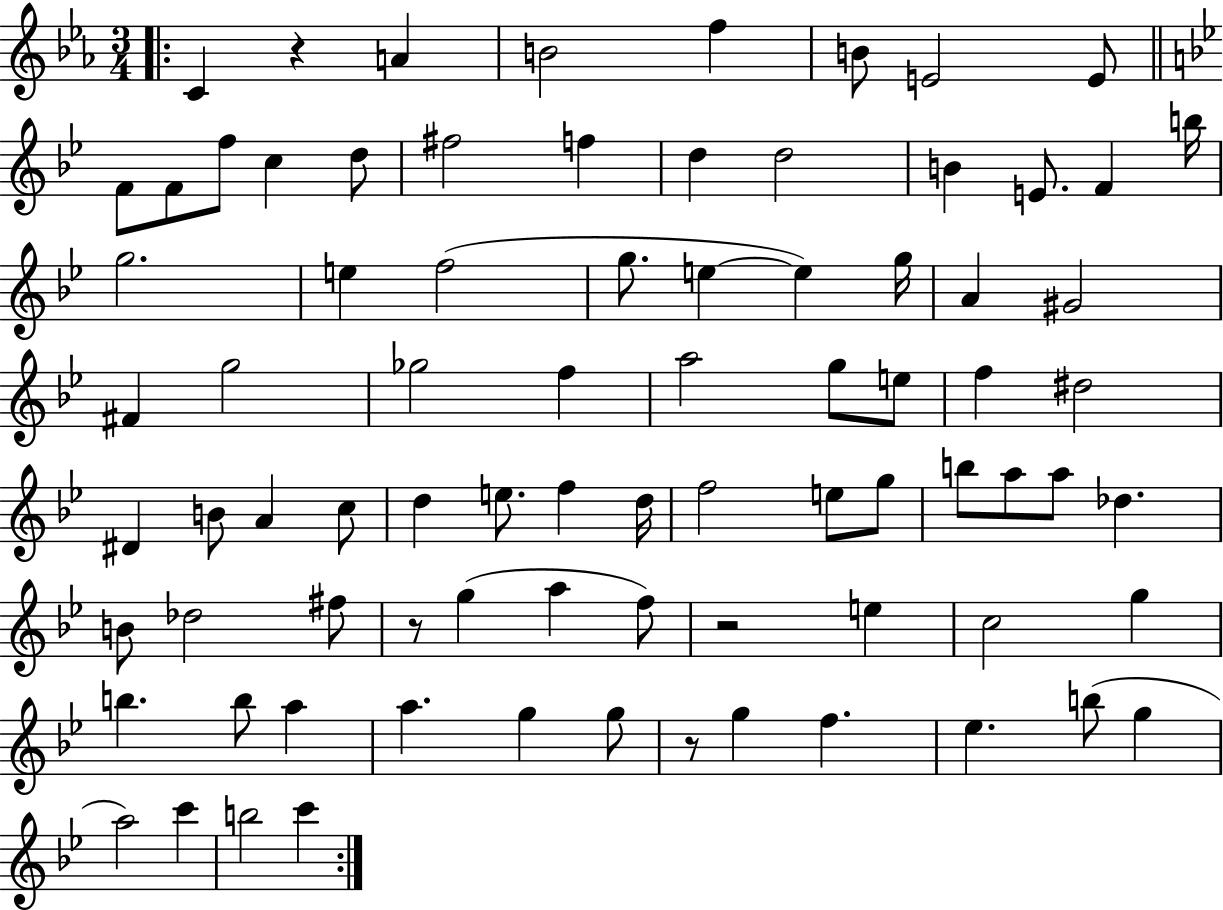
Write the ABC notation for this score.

X:1
T:
M:3/4
L:1/8
K:Eb
|: C2 z2 =A2 | =B4 f2 | =B =E4 =E ||
K:Bb
F F f c2 d | ^f4 =f2 | d2 d4 | =B2 =E3/2 F2 =b/2 |
g6 | =e2 (f4 | g3/2 =e2- =e2) g/2 | A2 ^G4 |
^F2 g4 | _g4 f2 | a4 g =e | f2 ^d4 |
^D2 =B A2 c | d2 =e3/2 f2 d/2 | f4 =e g | =b a a _d3 |
=B _d4 ^f | z (g2 a2 f) | z4 =e2 | c4 g2 |
=b3 =b a2 | a3 g2 g | z g2 f3 | e3 (=b g2 |
a4) c'2 | =b4 c'2 :|